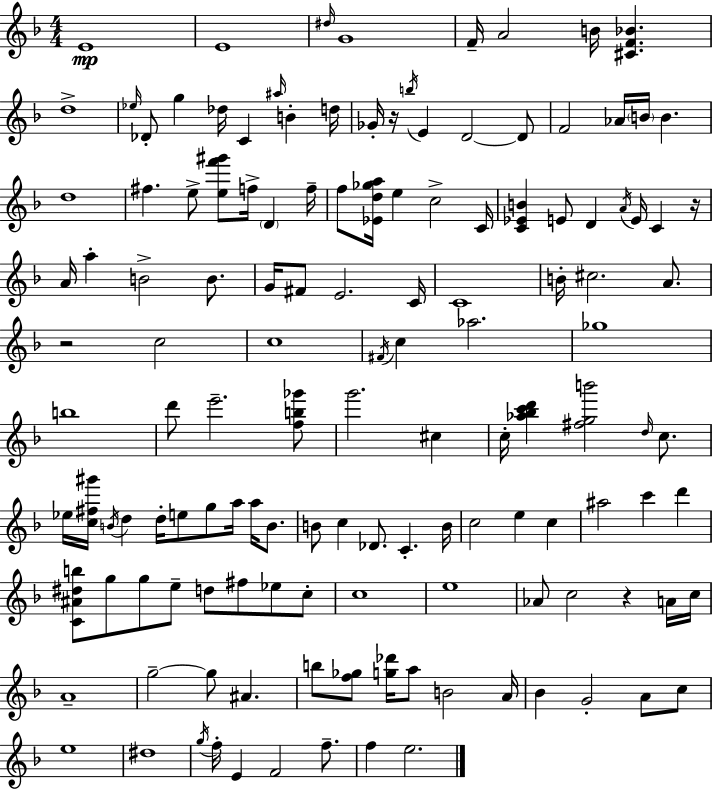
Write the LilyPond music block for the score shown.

{
  \clef treble
  \numericTimeSignature
  \time 4/4
  \key d \minor
  e'1\mp | e'1 | \grace { dis''16 } g'1 | f'16-- a'2 b'16 <cis' f' bes'>4. | \break d''1-> | \grace { ees''16 } des'8-. g''4 des''16 c'4 \grace { ais''16 } b'4-. d''16 | ges'16-. r16 \acciaccatura { b''16 } e'4 d'2~ d'8 | f'2 aes'16 \parenthesize b'16 b'4. | \break d''1 | fis''4. e''8-> <e'' f''' gis'''>8 f''16-> \parenthesize d'4 f''16-- | f''8 <ees' d'' ges'' a''>16 e''4 c''2-> c'16 | <c' ees' b'>4 e'8 d'4 \acciaccatura { a'16 } e'16 c'4 r16 | \break a'16 a''4-. b'2-> b'8. | g'16 fis'8 e'2. c'16 | c'1 | b'16-. cis''2. a'8. | \break r2 c''2 | c''1 | \acciaccatura { fis'16 } c''4 aes''2. | ges''1 | \break b''1 | d'''8 e'''2.-- <f'' b'' ges'''>8 | g'''2. cis''4 | c''16-. <aes'' bes'' c''' d'''>4 <fis'' g'' b'''>2 \grace { d''16 } c''8. | \break ees''16 <c'' fis'' gis'''>16 \acciaccatura { b'16 } d''4 d''16-. e''8 g''8 a''16 a''16 b'8. | b'8 c''4 des'8. c'4.-. b'16 | c''2 e''4 c''4 | ais''2 c'''4 d'''4 | \break <c' ais' dis'' b''>8 g''8 g''8 e''8-- d''8 fis''8 ees''8 c''8-. | c''1 | e''1 | aes'8 c''2 r4 a'16 c''16 | \break a'1-- | g''2--~ g''8 ais'4. | b''8 <f'' ges''>8 <g'' des'''>16 a''8 b'2 a'16 | bes'4 g'2-. a'8 c''8 | \break e''1 | dis''1 | \acciaccatura { g''16 } f''16-. e'4 f'2 f''8.-- | f''4 e''2. | \break \bar "|."
}